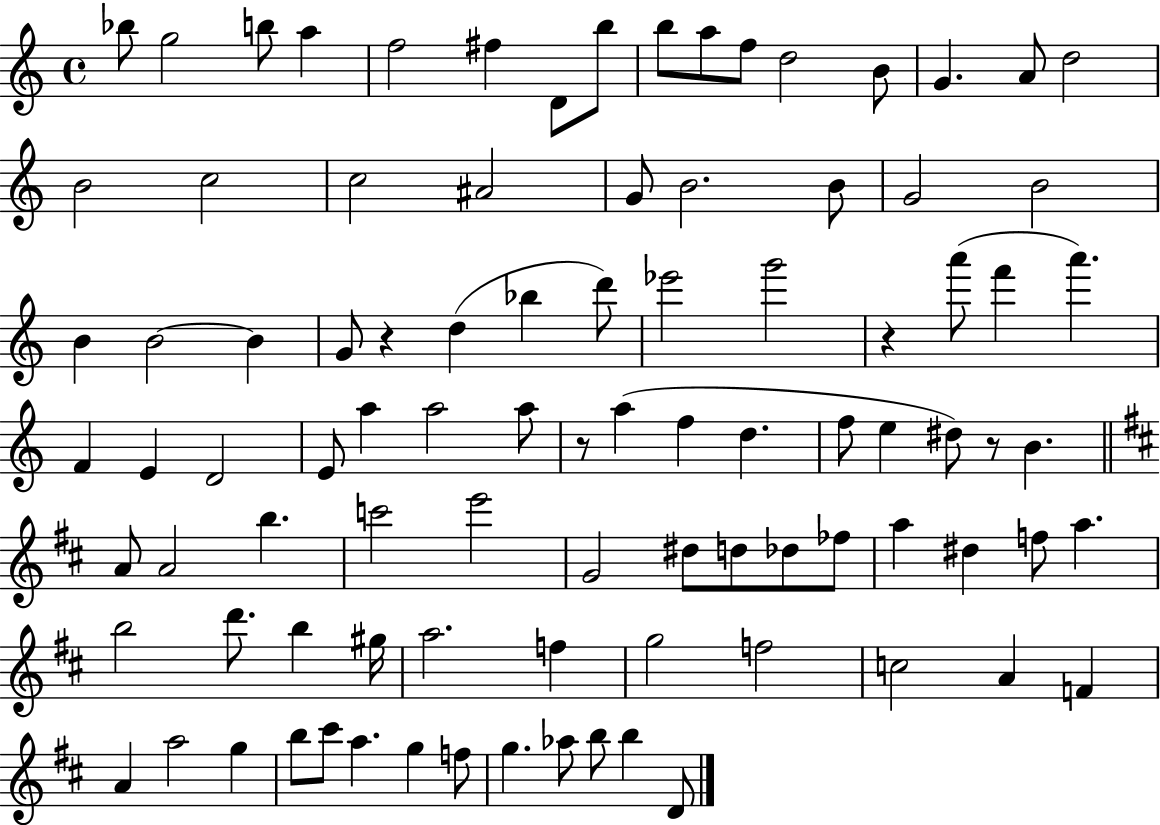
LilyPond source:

{
  \clef treble
  \time 4/4
  \defaultTimeSignature
  \key c \major
  bes''8 g''2 b''8 a''4 | f''2 fis''4 d'8 b''8 | b''8 a''8 f''8 d''2 b'8 | g'4. a'8 d''2 | \break b'2 c''2 | c''2 ais'2 | g'8 b'2. b'8 | g'2 b'2 | \break b'4 b'2~ b'4 | g'8 r4 d''4( bes''4 d'''8) | ees'''2 g'''2 | r4 a'''8( f'''4 a'''4.) | \break f'4 e'4 d'2 | e'8 a''4 a''2 a''8 | r8 a''4( f''4 d''4. | f''8 e''4 dis''8) r8 b'4. | \break \bar "||" \break \key b \minor a'8 a'2 b''4. | c'''2 e'''2 | g'2 dis''8 d''8 des''8 fes''8 | a''4 dis''4 f''8 a''4. | \break b''2 d'''8. b''4 gis''16 | a''2. f''4 | g''2 f''2 | c''2 a'4 f'4 | \break a'4 a''2 g''4 | b''8 cis'''8 a''4. g''4 f''8 | g''4. aes''8 b''8 b''4 d'8 | \bar "|."
}